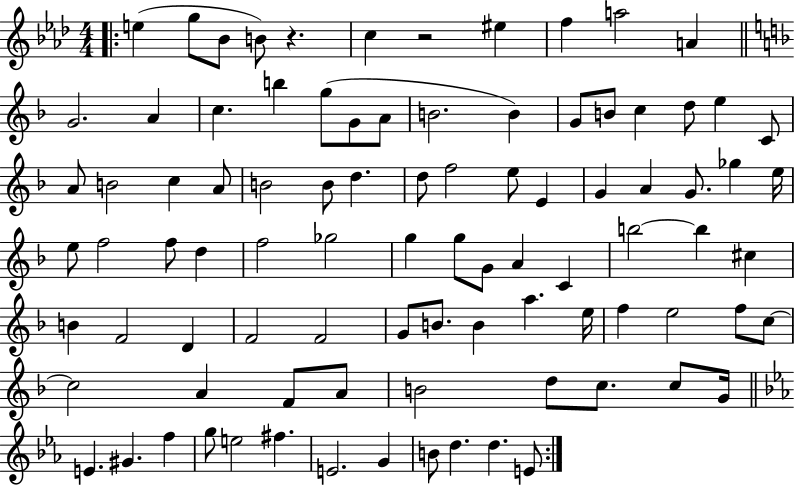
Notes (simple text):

E5/q G5/e Bb4/e B4/e R/q. C5/q R/h E#5/q F5/q A5/h A4/q G4/h. A4/q C5/q. B5/q G5/e G4/e A4/e B4/h. B4/q G4/e B4/e C5/q D5/e E5/q C4/e A4/e B4/h C5/q A4/e B4/h B4/e D5/q. D5/e F5/h E5/e E4/q G4/q A4/q G4/e. Gb5/q E5/s E5/e F5/h F5/e D5/q F5/h Gb5/h G5/q G5/e G4/e A4/q C4/q B5/h B5/q C#5/q B4/q F4/h D4/q F4/h F4/h G4/e B4/e. B4/q A5/q. E5/s F5/q E5/h F5/e C5/e C5/h A4/q F4/e A4/e B4/h D5/e C5/e. C5/e G4/s E4/q. G#4/q. F5/q G5/e E5/h F#5/q. E4/h. G4/q B4/e D5/q. D5/q. E4/e